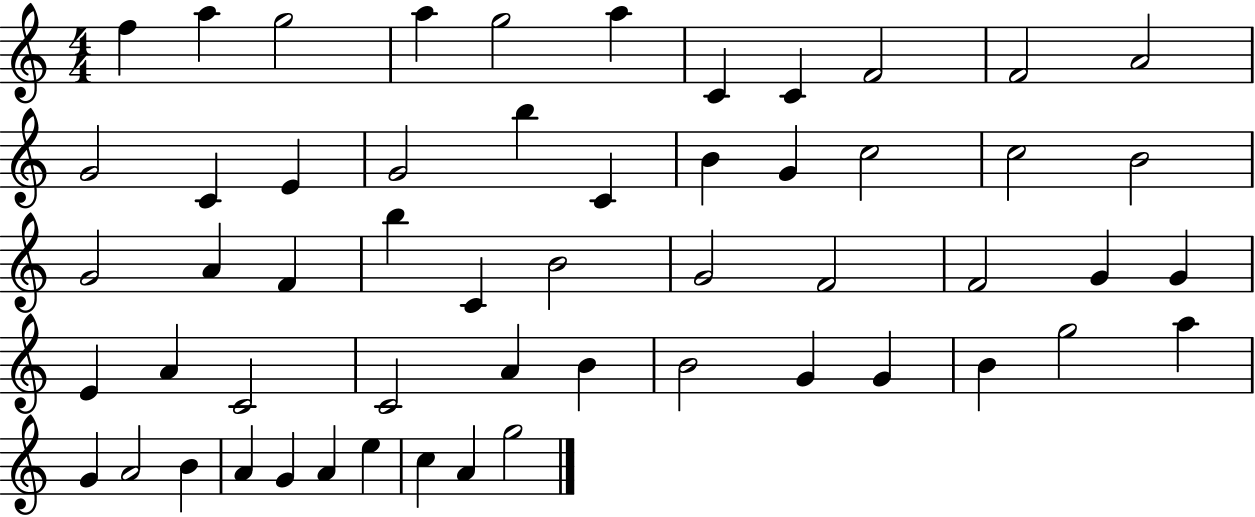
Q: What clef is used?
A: treble